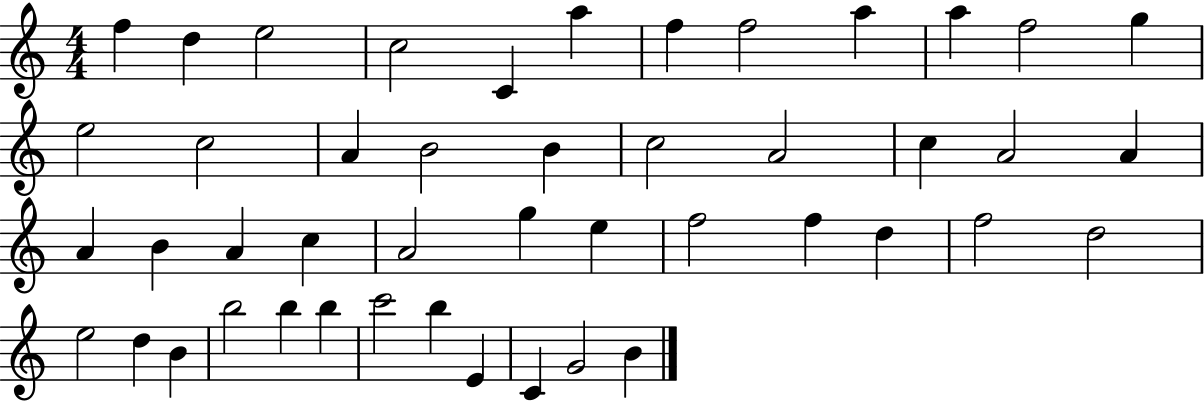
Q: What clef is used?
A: treble